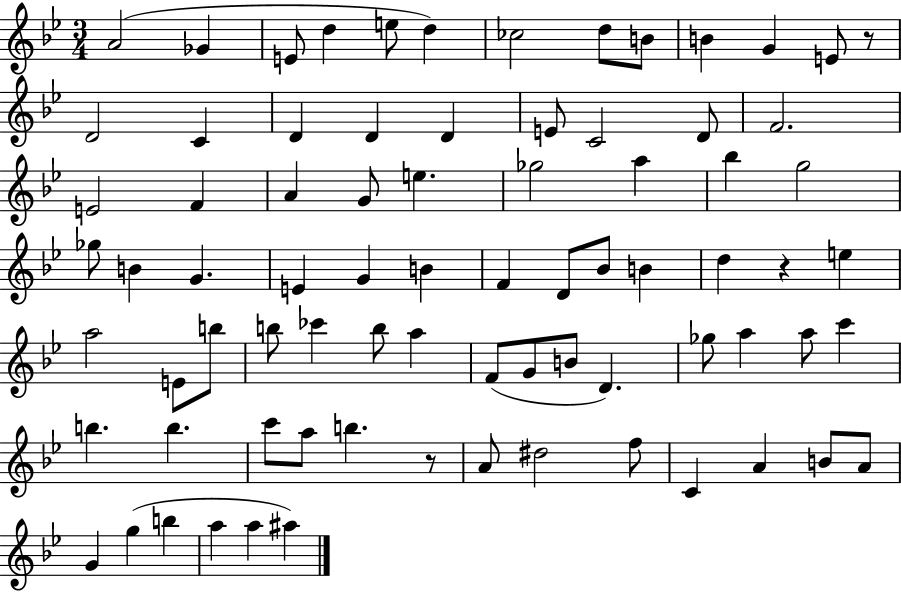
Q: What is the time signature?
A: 3/4